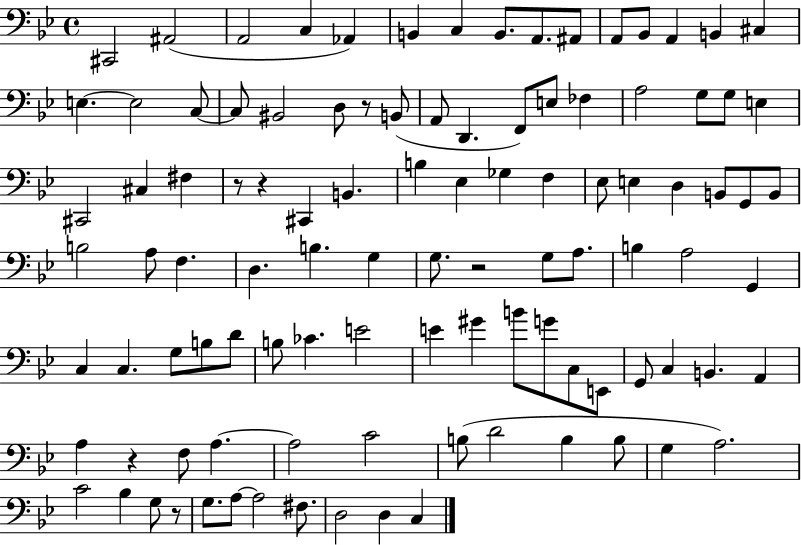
C#2/h A#2/h A2/h C3/q Ab2/q B2/q C3/q B2/e. A2/e. A#2/e A2/e Bb2/e A2/q B2/q C#3/q E3/q. E3/h C3/e C3/e B#2/h D3/e R/e B2/e A2/e D2/q. F2/e E3/e Fb3/q A3/h G3/e G3/e E3/q C#2/h C#3/q F#3/q R/e R/q C#2/q B2/q. B3/q Eb3/q Gb3/q F3/q Eb3/e E3/q D3/q B2/e G2/e B2/e B3/h A3/e F3/q. D3/q. B3/q. G3/q G3/e. R/h G3/e A3/e. B3/q A3/h G2/q C3/q C3/q. G3/e B3/e D4/e B3/e Cb4/q. E4/h E4/q G#4/q B4/e G4/e C3/e E2/e G2/e C3/q B2/q. A2/q A3/q R/q F3/e A3/q. A3/h C4/h B3/e D4/h B3/q B3/e G3/q A3/h. C4/h Bb3/q G3/e R/e G3/e. A3/e A3/h F#3/e. D3/h D3/q C3/q